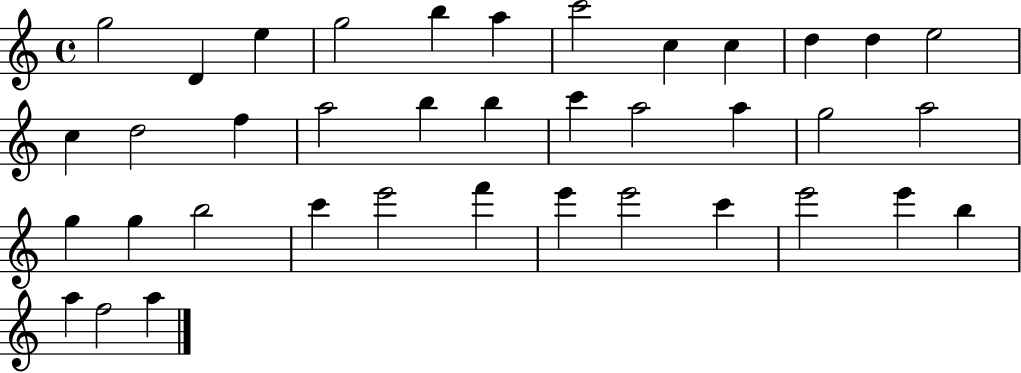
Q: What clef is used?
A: treble